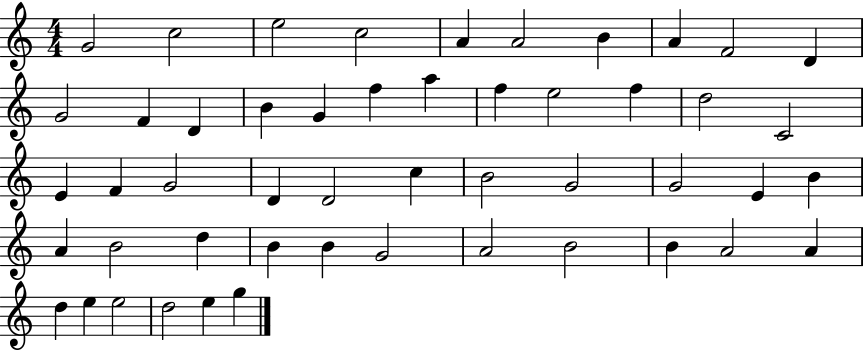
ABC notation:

X:1
T:
M:4/4
L:1/8
K:C
G4 c4 | e4 c4 | A2 A4 B2 | A2 F4 D2 |
G4 F2 D2 | B2 G2 f2 a2 | f2 e4 f2 | d4 C4 |
E2 F2 G4 | D2 D4 c2 | B4 G4 | G4 E2 B2 |
A2 B4 d2 | B2 B2 G4 | A4 B4 | B2 A4 A2 |
d2 e2 e4 | d4 e2 g2 |]